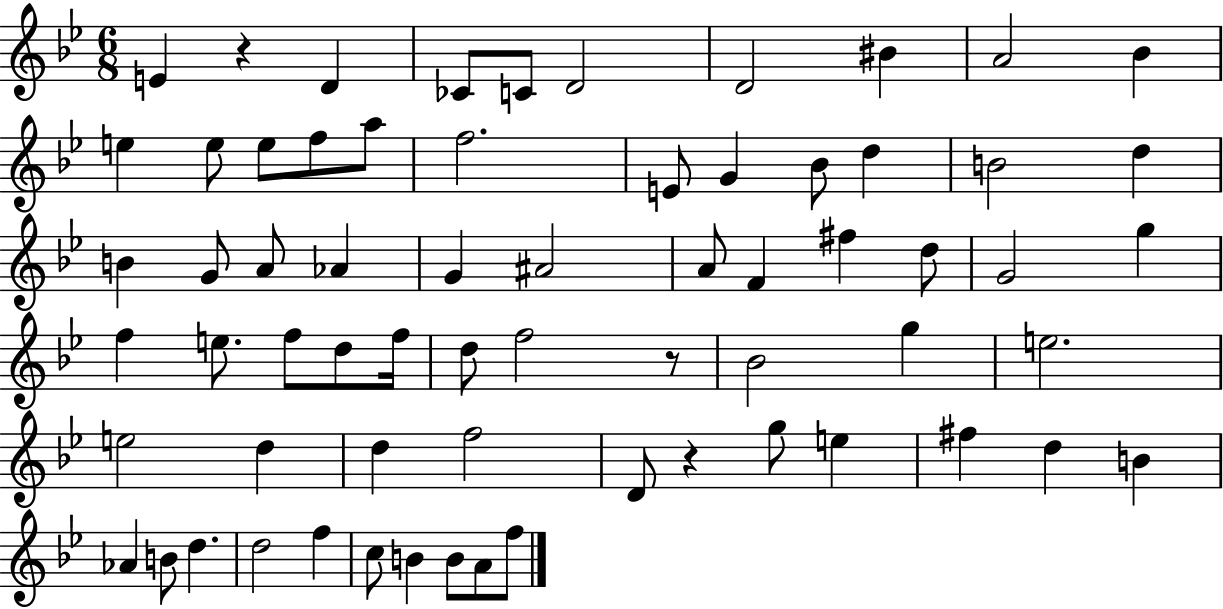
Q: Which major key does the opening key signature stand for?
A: Bb major